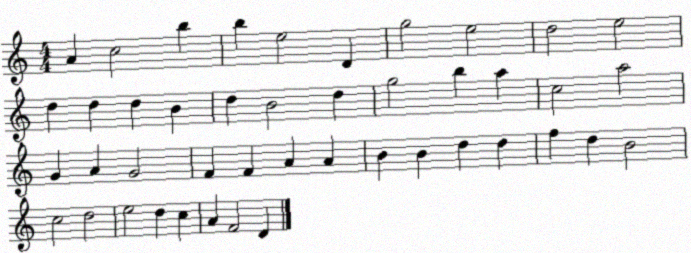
X:1
T:
M:4/4
L:1/8
K:C
A2 c4 b2 | b2 e4 D2 | g4 e4 | d4 e4 |
d2 d2 d2 B2 | d2 B4 d2 | g4 b2 a2 | c4 a4 |
G2 A2 G4 | F2 F2 A2 A2 | B2 B2 d2 d2 | f2 d2 B4 |
c4 d4 | e4 d2 c2 | A2 F4 D2 |]